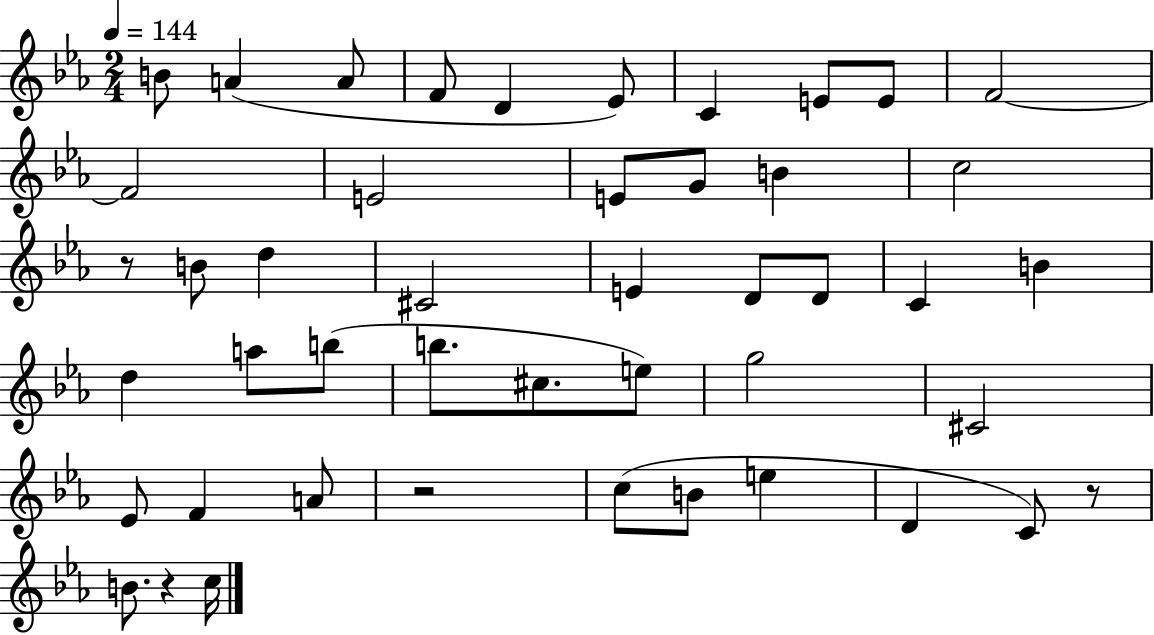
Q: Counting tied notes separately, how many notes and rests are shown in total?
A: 46